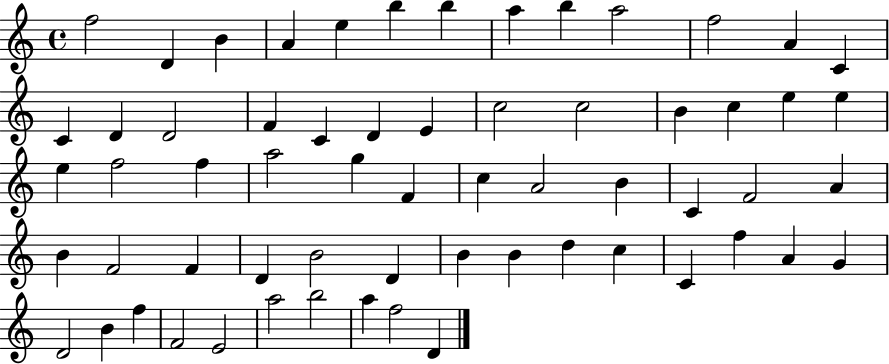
X:1
T:
M:C
L:1/8
K:C
f4 D2 B2 | A2 e2 b2 b2 | a2 b2 a4 | f4 A2 C2 |
C2 D2 D4 | F2 C2 D2 E2 | c4 c4 | B2 c2 e2 e2 |
e2 f4 f2 | a4 g2 F2 | c2 A4 B2 | C2 F4 A2 |
B2 F4 F2 | D2 B4 D2 | B2 B2 d2 c2 | C2 f2 A2 G2 |
D4 B2 f2 | F4 E4 | a4 b4 | a2 f4 D2 |]